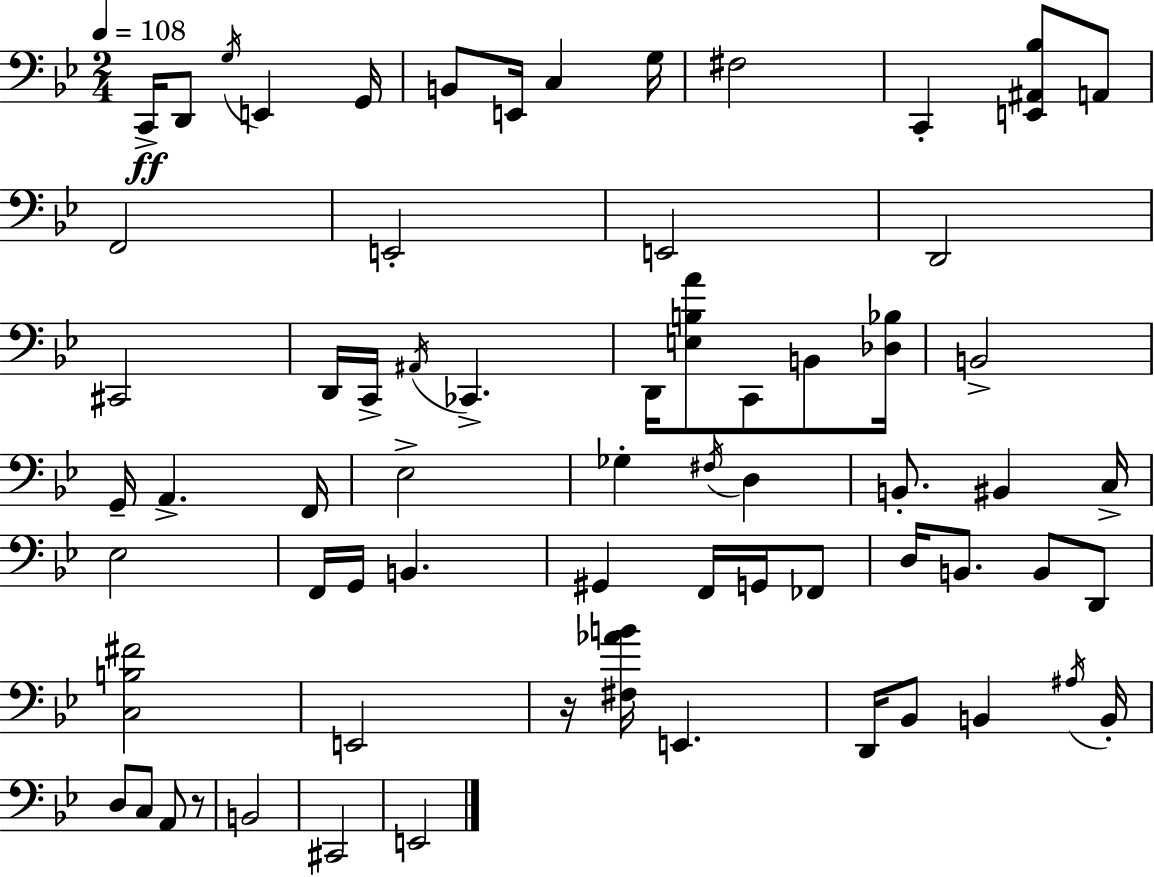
C2/s D2/e {G3/s} E2/q G2/s B2/e E2/s C3/q G3/s F#3/h C2/q [E2,A#2,Bb3]/e A2/e F2/h E2/h E2/h D2/h C#2/h D2/s C2/s {A#2/s} Cb2/q. D2/s [E3,B3,A4]/e C2/e B2/e [Db3,Bb3]/s B2/h G2/s A2/q. F2/s Eb3/h Gb3/q {F#3/s} D3/q B2/e. B#2/q C3/s Eb3/h F2/s G2/s B2/q. G#2/q F2/s G2/s Fb2/e D3/s B2/e. B2/e D2/e [C3,B3,F#4]/h E2/h R/s [F#3,Ab4,B4]/s E2/q. D2/s Bb2/e B2/q {A#3/s} B2/s D3/e C3/e A2/e R/e B2/h C#2/h E2/h